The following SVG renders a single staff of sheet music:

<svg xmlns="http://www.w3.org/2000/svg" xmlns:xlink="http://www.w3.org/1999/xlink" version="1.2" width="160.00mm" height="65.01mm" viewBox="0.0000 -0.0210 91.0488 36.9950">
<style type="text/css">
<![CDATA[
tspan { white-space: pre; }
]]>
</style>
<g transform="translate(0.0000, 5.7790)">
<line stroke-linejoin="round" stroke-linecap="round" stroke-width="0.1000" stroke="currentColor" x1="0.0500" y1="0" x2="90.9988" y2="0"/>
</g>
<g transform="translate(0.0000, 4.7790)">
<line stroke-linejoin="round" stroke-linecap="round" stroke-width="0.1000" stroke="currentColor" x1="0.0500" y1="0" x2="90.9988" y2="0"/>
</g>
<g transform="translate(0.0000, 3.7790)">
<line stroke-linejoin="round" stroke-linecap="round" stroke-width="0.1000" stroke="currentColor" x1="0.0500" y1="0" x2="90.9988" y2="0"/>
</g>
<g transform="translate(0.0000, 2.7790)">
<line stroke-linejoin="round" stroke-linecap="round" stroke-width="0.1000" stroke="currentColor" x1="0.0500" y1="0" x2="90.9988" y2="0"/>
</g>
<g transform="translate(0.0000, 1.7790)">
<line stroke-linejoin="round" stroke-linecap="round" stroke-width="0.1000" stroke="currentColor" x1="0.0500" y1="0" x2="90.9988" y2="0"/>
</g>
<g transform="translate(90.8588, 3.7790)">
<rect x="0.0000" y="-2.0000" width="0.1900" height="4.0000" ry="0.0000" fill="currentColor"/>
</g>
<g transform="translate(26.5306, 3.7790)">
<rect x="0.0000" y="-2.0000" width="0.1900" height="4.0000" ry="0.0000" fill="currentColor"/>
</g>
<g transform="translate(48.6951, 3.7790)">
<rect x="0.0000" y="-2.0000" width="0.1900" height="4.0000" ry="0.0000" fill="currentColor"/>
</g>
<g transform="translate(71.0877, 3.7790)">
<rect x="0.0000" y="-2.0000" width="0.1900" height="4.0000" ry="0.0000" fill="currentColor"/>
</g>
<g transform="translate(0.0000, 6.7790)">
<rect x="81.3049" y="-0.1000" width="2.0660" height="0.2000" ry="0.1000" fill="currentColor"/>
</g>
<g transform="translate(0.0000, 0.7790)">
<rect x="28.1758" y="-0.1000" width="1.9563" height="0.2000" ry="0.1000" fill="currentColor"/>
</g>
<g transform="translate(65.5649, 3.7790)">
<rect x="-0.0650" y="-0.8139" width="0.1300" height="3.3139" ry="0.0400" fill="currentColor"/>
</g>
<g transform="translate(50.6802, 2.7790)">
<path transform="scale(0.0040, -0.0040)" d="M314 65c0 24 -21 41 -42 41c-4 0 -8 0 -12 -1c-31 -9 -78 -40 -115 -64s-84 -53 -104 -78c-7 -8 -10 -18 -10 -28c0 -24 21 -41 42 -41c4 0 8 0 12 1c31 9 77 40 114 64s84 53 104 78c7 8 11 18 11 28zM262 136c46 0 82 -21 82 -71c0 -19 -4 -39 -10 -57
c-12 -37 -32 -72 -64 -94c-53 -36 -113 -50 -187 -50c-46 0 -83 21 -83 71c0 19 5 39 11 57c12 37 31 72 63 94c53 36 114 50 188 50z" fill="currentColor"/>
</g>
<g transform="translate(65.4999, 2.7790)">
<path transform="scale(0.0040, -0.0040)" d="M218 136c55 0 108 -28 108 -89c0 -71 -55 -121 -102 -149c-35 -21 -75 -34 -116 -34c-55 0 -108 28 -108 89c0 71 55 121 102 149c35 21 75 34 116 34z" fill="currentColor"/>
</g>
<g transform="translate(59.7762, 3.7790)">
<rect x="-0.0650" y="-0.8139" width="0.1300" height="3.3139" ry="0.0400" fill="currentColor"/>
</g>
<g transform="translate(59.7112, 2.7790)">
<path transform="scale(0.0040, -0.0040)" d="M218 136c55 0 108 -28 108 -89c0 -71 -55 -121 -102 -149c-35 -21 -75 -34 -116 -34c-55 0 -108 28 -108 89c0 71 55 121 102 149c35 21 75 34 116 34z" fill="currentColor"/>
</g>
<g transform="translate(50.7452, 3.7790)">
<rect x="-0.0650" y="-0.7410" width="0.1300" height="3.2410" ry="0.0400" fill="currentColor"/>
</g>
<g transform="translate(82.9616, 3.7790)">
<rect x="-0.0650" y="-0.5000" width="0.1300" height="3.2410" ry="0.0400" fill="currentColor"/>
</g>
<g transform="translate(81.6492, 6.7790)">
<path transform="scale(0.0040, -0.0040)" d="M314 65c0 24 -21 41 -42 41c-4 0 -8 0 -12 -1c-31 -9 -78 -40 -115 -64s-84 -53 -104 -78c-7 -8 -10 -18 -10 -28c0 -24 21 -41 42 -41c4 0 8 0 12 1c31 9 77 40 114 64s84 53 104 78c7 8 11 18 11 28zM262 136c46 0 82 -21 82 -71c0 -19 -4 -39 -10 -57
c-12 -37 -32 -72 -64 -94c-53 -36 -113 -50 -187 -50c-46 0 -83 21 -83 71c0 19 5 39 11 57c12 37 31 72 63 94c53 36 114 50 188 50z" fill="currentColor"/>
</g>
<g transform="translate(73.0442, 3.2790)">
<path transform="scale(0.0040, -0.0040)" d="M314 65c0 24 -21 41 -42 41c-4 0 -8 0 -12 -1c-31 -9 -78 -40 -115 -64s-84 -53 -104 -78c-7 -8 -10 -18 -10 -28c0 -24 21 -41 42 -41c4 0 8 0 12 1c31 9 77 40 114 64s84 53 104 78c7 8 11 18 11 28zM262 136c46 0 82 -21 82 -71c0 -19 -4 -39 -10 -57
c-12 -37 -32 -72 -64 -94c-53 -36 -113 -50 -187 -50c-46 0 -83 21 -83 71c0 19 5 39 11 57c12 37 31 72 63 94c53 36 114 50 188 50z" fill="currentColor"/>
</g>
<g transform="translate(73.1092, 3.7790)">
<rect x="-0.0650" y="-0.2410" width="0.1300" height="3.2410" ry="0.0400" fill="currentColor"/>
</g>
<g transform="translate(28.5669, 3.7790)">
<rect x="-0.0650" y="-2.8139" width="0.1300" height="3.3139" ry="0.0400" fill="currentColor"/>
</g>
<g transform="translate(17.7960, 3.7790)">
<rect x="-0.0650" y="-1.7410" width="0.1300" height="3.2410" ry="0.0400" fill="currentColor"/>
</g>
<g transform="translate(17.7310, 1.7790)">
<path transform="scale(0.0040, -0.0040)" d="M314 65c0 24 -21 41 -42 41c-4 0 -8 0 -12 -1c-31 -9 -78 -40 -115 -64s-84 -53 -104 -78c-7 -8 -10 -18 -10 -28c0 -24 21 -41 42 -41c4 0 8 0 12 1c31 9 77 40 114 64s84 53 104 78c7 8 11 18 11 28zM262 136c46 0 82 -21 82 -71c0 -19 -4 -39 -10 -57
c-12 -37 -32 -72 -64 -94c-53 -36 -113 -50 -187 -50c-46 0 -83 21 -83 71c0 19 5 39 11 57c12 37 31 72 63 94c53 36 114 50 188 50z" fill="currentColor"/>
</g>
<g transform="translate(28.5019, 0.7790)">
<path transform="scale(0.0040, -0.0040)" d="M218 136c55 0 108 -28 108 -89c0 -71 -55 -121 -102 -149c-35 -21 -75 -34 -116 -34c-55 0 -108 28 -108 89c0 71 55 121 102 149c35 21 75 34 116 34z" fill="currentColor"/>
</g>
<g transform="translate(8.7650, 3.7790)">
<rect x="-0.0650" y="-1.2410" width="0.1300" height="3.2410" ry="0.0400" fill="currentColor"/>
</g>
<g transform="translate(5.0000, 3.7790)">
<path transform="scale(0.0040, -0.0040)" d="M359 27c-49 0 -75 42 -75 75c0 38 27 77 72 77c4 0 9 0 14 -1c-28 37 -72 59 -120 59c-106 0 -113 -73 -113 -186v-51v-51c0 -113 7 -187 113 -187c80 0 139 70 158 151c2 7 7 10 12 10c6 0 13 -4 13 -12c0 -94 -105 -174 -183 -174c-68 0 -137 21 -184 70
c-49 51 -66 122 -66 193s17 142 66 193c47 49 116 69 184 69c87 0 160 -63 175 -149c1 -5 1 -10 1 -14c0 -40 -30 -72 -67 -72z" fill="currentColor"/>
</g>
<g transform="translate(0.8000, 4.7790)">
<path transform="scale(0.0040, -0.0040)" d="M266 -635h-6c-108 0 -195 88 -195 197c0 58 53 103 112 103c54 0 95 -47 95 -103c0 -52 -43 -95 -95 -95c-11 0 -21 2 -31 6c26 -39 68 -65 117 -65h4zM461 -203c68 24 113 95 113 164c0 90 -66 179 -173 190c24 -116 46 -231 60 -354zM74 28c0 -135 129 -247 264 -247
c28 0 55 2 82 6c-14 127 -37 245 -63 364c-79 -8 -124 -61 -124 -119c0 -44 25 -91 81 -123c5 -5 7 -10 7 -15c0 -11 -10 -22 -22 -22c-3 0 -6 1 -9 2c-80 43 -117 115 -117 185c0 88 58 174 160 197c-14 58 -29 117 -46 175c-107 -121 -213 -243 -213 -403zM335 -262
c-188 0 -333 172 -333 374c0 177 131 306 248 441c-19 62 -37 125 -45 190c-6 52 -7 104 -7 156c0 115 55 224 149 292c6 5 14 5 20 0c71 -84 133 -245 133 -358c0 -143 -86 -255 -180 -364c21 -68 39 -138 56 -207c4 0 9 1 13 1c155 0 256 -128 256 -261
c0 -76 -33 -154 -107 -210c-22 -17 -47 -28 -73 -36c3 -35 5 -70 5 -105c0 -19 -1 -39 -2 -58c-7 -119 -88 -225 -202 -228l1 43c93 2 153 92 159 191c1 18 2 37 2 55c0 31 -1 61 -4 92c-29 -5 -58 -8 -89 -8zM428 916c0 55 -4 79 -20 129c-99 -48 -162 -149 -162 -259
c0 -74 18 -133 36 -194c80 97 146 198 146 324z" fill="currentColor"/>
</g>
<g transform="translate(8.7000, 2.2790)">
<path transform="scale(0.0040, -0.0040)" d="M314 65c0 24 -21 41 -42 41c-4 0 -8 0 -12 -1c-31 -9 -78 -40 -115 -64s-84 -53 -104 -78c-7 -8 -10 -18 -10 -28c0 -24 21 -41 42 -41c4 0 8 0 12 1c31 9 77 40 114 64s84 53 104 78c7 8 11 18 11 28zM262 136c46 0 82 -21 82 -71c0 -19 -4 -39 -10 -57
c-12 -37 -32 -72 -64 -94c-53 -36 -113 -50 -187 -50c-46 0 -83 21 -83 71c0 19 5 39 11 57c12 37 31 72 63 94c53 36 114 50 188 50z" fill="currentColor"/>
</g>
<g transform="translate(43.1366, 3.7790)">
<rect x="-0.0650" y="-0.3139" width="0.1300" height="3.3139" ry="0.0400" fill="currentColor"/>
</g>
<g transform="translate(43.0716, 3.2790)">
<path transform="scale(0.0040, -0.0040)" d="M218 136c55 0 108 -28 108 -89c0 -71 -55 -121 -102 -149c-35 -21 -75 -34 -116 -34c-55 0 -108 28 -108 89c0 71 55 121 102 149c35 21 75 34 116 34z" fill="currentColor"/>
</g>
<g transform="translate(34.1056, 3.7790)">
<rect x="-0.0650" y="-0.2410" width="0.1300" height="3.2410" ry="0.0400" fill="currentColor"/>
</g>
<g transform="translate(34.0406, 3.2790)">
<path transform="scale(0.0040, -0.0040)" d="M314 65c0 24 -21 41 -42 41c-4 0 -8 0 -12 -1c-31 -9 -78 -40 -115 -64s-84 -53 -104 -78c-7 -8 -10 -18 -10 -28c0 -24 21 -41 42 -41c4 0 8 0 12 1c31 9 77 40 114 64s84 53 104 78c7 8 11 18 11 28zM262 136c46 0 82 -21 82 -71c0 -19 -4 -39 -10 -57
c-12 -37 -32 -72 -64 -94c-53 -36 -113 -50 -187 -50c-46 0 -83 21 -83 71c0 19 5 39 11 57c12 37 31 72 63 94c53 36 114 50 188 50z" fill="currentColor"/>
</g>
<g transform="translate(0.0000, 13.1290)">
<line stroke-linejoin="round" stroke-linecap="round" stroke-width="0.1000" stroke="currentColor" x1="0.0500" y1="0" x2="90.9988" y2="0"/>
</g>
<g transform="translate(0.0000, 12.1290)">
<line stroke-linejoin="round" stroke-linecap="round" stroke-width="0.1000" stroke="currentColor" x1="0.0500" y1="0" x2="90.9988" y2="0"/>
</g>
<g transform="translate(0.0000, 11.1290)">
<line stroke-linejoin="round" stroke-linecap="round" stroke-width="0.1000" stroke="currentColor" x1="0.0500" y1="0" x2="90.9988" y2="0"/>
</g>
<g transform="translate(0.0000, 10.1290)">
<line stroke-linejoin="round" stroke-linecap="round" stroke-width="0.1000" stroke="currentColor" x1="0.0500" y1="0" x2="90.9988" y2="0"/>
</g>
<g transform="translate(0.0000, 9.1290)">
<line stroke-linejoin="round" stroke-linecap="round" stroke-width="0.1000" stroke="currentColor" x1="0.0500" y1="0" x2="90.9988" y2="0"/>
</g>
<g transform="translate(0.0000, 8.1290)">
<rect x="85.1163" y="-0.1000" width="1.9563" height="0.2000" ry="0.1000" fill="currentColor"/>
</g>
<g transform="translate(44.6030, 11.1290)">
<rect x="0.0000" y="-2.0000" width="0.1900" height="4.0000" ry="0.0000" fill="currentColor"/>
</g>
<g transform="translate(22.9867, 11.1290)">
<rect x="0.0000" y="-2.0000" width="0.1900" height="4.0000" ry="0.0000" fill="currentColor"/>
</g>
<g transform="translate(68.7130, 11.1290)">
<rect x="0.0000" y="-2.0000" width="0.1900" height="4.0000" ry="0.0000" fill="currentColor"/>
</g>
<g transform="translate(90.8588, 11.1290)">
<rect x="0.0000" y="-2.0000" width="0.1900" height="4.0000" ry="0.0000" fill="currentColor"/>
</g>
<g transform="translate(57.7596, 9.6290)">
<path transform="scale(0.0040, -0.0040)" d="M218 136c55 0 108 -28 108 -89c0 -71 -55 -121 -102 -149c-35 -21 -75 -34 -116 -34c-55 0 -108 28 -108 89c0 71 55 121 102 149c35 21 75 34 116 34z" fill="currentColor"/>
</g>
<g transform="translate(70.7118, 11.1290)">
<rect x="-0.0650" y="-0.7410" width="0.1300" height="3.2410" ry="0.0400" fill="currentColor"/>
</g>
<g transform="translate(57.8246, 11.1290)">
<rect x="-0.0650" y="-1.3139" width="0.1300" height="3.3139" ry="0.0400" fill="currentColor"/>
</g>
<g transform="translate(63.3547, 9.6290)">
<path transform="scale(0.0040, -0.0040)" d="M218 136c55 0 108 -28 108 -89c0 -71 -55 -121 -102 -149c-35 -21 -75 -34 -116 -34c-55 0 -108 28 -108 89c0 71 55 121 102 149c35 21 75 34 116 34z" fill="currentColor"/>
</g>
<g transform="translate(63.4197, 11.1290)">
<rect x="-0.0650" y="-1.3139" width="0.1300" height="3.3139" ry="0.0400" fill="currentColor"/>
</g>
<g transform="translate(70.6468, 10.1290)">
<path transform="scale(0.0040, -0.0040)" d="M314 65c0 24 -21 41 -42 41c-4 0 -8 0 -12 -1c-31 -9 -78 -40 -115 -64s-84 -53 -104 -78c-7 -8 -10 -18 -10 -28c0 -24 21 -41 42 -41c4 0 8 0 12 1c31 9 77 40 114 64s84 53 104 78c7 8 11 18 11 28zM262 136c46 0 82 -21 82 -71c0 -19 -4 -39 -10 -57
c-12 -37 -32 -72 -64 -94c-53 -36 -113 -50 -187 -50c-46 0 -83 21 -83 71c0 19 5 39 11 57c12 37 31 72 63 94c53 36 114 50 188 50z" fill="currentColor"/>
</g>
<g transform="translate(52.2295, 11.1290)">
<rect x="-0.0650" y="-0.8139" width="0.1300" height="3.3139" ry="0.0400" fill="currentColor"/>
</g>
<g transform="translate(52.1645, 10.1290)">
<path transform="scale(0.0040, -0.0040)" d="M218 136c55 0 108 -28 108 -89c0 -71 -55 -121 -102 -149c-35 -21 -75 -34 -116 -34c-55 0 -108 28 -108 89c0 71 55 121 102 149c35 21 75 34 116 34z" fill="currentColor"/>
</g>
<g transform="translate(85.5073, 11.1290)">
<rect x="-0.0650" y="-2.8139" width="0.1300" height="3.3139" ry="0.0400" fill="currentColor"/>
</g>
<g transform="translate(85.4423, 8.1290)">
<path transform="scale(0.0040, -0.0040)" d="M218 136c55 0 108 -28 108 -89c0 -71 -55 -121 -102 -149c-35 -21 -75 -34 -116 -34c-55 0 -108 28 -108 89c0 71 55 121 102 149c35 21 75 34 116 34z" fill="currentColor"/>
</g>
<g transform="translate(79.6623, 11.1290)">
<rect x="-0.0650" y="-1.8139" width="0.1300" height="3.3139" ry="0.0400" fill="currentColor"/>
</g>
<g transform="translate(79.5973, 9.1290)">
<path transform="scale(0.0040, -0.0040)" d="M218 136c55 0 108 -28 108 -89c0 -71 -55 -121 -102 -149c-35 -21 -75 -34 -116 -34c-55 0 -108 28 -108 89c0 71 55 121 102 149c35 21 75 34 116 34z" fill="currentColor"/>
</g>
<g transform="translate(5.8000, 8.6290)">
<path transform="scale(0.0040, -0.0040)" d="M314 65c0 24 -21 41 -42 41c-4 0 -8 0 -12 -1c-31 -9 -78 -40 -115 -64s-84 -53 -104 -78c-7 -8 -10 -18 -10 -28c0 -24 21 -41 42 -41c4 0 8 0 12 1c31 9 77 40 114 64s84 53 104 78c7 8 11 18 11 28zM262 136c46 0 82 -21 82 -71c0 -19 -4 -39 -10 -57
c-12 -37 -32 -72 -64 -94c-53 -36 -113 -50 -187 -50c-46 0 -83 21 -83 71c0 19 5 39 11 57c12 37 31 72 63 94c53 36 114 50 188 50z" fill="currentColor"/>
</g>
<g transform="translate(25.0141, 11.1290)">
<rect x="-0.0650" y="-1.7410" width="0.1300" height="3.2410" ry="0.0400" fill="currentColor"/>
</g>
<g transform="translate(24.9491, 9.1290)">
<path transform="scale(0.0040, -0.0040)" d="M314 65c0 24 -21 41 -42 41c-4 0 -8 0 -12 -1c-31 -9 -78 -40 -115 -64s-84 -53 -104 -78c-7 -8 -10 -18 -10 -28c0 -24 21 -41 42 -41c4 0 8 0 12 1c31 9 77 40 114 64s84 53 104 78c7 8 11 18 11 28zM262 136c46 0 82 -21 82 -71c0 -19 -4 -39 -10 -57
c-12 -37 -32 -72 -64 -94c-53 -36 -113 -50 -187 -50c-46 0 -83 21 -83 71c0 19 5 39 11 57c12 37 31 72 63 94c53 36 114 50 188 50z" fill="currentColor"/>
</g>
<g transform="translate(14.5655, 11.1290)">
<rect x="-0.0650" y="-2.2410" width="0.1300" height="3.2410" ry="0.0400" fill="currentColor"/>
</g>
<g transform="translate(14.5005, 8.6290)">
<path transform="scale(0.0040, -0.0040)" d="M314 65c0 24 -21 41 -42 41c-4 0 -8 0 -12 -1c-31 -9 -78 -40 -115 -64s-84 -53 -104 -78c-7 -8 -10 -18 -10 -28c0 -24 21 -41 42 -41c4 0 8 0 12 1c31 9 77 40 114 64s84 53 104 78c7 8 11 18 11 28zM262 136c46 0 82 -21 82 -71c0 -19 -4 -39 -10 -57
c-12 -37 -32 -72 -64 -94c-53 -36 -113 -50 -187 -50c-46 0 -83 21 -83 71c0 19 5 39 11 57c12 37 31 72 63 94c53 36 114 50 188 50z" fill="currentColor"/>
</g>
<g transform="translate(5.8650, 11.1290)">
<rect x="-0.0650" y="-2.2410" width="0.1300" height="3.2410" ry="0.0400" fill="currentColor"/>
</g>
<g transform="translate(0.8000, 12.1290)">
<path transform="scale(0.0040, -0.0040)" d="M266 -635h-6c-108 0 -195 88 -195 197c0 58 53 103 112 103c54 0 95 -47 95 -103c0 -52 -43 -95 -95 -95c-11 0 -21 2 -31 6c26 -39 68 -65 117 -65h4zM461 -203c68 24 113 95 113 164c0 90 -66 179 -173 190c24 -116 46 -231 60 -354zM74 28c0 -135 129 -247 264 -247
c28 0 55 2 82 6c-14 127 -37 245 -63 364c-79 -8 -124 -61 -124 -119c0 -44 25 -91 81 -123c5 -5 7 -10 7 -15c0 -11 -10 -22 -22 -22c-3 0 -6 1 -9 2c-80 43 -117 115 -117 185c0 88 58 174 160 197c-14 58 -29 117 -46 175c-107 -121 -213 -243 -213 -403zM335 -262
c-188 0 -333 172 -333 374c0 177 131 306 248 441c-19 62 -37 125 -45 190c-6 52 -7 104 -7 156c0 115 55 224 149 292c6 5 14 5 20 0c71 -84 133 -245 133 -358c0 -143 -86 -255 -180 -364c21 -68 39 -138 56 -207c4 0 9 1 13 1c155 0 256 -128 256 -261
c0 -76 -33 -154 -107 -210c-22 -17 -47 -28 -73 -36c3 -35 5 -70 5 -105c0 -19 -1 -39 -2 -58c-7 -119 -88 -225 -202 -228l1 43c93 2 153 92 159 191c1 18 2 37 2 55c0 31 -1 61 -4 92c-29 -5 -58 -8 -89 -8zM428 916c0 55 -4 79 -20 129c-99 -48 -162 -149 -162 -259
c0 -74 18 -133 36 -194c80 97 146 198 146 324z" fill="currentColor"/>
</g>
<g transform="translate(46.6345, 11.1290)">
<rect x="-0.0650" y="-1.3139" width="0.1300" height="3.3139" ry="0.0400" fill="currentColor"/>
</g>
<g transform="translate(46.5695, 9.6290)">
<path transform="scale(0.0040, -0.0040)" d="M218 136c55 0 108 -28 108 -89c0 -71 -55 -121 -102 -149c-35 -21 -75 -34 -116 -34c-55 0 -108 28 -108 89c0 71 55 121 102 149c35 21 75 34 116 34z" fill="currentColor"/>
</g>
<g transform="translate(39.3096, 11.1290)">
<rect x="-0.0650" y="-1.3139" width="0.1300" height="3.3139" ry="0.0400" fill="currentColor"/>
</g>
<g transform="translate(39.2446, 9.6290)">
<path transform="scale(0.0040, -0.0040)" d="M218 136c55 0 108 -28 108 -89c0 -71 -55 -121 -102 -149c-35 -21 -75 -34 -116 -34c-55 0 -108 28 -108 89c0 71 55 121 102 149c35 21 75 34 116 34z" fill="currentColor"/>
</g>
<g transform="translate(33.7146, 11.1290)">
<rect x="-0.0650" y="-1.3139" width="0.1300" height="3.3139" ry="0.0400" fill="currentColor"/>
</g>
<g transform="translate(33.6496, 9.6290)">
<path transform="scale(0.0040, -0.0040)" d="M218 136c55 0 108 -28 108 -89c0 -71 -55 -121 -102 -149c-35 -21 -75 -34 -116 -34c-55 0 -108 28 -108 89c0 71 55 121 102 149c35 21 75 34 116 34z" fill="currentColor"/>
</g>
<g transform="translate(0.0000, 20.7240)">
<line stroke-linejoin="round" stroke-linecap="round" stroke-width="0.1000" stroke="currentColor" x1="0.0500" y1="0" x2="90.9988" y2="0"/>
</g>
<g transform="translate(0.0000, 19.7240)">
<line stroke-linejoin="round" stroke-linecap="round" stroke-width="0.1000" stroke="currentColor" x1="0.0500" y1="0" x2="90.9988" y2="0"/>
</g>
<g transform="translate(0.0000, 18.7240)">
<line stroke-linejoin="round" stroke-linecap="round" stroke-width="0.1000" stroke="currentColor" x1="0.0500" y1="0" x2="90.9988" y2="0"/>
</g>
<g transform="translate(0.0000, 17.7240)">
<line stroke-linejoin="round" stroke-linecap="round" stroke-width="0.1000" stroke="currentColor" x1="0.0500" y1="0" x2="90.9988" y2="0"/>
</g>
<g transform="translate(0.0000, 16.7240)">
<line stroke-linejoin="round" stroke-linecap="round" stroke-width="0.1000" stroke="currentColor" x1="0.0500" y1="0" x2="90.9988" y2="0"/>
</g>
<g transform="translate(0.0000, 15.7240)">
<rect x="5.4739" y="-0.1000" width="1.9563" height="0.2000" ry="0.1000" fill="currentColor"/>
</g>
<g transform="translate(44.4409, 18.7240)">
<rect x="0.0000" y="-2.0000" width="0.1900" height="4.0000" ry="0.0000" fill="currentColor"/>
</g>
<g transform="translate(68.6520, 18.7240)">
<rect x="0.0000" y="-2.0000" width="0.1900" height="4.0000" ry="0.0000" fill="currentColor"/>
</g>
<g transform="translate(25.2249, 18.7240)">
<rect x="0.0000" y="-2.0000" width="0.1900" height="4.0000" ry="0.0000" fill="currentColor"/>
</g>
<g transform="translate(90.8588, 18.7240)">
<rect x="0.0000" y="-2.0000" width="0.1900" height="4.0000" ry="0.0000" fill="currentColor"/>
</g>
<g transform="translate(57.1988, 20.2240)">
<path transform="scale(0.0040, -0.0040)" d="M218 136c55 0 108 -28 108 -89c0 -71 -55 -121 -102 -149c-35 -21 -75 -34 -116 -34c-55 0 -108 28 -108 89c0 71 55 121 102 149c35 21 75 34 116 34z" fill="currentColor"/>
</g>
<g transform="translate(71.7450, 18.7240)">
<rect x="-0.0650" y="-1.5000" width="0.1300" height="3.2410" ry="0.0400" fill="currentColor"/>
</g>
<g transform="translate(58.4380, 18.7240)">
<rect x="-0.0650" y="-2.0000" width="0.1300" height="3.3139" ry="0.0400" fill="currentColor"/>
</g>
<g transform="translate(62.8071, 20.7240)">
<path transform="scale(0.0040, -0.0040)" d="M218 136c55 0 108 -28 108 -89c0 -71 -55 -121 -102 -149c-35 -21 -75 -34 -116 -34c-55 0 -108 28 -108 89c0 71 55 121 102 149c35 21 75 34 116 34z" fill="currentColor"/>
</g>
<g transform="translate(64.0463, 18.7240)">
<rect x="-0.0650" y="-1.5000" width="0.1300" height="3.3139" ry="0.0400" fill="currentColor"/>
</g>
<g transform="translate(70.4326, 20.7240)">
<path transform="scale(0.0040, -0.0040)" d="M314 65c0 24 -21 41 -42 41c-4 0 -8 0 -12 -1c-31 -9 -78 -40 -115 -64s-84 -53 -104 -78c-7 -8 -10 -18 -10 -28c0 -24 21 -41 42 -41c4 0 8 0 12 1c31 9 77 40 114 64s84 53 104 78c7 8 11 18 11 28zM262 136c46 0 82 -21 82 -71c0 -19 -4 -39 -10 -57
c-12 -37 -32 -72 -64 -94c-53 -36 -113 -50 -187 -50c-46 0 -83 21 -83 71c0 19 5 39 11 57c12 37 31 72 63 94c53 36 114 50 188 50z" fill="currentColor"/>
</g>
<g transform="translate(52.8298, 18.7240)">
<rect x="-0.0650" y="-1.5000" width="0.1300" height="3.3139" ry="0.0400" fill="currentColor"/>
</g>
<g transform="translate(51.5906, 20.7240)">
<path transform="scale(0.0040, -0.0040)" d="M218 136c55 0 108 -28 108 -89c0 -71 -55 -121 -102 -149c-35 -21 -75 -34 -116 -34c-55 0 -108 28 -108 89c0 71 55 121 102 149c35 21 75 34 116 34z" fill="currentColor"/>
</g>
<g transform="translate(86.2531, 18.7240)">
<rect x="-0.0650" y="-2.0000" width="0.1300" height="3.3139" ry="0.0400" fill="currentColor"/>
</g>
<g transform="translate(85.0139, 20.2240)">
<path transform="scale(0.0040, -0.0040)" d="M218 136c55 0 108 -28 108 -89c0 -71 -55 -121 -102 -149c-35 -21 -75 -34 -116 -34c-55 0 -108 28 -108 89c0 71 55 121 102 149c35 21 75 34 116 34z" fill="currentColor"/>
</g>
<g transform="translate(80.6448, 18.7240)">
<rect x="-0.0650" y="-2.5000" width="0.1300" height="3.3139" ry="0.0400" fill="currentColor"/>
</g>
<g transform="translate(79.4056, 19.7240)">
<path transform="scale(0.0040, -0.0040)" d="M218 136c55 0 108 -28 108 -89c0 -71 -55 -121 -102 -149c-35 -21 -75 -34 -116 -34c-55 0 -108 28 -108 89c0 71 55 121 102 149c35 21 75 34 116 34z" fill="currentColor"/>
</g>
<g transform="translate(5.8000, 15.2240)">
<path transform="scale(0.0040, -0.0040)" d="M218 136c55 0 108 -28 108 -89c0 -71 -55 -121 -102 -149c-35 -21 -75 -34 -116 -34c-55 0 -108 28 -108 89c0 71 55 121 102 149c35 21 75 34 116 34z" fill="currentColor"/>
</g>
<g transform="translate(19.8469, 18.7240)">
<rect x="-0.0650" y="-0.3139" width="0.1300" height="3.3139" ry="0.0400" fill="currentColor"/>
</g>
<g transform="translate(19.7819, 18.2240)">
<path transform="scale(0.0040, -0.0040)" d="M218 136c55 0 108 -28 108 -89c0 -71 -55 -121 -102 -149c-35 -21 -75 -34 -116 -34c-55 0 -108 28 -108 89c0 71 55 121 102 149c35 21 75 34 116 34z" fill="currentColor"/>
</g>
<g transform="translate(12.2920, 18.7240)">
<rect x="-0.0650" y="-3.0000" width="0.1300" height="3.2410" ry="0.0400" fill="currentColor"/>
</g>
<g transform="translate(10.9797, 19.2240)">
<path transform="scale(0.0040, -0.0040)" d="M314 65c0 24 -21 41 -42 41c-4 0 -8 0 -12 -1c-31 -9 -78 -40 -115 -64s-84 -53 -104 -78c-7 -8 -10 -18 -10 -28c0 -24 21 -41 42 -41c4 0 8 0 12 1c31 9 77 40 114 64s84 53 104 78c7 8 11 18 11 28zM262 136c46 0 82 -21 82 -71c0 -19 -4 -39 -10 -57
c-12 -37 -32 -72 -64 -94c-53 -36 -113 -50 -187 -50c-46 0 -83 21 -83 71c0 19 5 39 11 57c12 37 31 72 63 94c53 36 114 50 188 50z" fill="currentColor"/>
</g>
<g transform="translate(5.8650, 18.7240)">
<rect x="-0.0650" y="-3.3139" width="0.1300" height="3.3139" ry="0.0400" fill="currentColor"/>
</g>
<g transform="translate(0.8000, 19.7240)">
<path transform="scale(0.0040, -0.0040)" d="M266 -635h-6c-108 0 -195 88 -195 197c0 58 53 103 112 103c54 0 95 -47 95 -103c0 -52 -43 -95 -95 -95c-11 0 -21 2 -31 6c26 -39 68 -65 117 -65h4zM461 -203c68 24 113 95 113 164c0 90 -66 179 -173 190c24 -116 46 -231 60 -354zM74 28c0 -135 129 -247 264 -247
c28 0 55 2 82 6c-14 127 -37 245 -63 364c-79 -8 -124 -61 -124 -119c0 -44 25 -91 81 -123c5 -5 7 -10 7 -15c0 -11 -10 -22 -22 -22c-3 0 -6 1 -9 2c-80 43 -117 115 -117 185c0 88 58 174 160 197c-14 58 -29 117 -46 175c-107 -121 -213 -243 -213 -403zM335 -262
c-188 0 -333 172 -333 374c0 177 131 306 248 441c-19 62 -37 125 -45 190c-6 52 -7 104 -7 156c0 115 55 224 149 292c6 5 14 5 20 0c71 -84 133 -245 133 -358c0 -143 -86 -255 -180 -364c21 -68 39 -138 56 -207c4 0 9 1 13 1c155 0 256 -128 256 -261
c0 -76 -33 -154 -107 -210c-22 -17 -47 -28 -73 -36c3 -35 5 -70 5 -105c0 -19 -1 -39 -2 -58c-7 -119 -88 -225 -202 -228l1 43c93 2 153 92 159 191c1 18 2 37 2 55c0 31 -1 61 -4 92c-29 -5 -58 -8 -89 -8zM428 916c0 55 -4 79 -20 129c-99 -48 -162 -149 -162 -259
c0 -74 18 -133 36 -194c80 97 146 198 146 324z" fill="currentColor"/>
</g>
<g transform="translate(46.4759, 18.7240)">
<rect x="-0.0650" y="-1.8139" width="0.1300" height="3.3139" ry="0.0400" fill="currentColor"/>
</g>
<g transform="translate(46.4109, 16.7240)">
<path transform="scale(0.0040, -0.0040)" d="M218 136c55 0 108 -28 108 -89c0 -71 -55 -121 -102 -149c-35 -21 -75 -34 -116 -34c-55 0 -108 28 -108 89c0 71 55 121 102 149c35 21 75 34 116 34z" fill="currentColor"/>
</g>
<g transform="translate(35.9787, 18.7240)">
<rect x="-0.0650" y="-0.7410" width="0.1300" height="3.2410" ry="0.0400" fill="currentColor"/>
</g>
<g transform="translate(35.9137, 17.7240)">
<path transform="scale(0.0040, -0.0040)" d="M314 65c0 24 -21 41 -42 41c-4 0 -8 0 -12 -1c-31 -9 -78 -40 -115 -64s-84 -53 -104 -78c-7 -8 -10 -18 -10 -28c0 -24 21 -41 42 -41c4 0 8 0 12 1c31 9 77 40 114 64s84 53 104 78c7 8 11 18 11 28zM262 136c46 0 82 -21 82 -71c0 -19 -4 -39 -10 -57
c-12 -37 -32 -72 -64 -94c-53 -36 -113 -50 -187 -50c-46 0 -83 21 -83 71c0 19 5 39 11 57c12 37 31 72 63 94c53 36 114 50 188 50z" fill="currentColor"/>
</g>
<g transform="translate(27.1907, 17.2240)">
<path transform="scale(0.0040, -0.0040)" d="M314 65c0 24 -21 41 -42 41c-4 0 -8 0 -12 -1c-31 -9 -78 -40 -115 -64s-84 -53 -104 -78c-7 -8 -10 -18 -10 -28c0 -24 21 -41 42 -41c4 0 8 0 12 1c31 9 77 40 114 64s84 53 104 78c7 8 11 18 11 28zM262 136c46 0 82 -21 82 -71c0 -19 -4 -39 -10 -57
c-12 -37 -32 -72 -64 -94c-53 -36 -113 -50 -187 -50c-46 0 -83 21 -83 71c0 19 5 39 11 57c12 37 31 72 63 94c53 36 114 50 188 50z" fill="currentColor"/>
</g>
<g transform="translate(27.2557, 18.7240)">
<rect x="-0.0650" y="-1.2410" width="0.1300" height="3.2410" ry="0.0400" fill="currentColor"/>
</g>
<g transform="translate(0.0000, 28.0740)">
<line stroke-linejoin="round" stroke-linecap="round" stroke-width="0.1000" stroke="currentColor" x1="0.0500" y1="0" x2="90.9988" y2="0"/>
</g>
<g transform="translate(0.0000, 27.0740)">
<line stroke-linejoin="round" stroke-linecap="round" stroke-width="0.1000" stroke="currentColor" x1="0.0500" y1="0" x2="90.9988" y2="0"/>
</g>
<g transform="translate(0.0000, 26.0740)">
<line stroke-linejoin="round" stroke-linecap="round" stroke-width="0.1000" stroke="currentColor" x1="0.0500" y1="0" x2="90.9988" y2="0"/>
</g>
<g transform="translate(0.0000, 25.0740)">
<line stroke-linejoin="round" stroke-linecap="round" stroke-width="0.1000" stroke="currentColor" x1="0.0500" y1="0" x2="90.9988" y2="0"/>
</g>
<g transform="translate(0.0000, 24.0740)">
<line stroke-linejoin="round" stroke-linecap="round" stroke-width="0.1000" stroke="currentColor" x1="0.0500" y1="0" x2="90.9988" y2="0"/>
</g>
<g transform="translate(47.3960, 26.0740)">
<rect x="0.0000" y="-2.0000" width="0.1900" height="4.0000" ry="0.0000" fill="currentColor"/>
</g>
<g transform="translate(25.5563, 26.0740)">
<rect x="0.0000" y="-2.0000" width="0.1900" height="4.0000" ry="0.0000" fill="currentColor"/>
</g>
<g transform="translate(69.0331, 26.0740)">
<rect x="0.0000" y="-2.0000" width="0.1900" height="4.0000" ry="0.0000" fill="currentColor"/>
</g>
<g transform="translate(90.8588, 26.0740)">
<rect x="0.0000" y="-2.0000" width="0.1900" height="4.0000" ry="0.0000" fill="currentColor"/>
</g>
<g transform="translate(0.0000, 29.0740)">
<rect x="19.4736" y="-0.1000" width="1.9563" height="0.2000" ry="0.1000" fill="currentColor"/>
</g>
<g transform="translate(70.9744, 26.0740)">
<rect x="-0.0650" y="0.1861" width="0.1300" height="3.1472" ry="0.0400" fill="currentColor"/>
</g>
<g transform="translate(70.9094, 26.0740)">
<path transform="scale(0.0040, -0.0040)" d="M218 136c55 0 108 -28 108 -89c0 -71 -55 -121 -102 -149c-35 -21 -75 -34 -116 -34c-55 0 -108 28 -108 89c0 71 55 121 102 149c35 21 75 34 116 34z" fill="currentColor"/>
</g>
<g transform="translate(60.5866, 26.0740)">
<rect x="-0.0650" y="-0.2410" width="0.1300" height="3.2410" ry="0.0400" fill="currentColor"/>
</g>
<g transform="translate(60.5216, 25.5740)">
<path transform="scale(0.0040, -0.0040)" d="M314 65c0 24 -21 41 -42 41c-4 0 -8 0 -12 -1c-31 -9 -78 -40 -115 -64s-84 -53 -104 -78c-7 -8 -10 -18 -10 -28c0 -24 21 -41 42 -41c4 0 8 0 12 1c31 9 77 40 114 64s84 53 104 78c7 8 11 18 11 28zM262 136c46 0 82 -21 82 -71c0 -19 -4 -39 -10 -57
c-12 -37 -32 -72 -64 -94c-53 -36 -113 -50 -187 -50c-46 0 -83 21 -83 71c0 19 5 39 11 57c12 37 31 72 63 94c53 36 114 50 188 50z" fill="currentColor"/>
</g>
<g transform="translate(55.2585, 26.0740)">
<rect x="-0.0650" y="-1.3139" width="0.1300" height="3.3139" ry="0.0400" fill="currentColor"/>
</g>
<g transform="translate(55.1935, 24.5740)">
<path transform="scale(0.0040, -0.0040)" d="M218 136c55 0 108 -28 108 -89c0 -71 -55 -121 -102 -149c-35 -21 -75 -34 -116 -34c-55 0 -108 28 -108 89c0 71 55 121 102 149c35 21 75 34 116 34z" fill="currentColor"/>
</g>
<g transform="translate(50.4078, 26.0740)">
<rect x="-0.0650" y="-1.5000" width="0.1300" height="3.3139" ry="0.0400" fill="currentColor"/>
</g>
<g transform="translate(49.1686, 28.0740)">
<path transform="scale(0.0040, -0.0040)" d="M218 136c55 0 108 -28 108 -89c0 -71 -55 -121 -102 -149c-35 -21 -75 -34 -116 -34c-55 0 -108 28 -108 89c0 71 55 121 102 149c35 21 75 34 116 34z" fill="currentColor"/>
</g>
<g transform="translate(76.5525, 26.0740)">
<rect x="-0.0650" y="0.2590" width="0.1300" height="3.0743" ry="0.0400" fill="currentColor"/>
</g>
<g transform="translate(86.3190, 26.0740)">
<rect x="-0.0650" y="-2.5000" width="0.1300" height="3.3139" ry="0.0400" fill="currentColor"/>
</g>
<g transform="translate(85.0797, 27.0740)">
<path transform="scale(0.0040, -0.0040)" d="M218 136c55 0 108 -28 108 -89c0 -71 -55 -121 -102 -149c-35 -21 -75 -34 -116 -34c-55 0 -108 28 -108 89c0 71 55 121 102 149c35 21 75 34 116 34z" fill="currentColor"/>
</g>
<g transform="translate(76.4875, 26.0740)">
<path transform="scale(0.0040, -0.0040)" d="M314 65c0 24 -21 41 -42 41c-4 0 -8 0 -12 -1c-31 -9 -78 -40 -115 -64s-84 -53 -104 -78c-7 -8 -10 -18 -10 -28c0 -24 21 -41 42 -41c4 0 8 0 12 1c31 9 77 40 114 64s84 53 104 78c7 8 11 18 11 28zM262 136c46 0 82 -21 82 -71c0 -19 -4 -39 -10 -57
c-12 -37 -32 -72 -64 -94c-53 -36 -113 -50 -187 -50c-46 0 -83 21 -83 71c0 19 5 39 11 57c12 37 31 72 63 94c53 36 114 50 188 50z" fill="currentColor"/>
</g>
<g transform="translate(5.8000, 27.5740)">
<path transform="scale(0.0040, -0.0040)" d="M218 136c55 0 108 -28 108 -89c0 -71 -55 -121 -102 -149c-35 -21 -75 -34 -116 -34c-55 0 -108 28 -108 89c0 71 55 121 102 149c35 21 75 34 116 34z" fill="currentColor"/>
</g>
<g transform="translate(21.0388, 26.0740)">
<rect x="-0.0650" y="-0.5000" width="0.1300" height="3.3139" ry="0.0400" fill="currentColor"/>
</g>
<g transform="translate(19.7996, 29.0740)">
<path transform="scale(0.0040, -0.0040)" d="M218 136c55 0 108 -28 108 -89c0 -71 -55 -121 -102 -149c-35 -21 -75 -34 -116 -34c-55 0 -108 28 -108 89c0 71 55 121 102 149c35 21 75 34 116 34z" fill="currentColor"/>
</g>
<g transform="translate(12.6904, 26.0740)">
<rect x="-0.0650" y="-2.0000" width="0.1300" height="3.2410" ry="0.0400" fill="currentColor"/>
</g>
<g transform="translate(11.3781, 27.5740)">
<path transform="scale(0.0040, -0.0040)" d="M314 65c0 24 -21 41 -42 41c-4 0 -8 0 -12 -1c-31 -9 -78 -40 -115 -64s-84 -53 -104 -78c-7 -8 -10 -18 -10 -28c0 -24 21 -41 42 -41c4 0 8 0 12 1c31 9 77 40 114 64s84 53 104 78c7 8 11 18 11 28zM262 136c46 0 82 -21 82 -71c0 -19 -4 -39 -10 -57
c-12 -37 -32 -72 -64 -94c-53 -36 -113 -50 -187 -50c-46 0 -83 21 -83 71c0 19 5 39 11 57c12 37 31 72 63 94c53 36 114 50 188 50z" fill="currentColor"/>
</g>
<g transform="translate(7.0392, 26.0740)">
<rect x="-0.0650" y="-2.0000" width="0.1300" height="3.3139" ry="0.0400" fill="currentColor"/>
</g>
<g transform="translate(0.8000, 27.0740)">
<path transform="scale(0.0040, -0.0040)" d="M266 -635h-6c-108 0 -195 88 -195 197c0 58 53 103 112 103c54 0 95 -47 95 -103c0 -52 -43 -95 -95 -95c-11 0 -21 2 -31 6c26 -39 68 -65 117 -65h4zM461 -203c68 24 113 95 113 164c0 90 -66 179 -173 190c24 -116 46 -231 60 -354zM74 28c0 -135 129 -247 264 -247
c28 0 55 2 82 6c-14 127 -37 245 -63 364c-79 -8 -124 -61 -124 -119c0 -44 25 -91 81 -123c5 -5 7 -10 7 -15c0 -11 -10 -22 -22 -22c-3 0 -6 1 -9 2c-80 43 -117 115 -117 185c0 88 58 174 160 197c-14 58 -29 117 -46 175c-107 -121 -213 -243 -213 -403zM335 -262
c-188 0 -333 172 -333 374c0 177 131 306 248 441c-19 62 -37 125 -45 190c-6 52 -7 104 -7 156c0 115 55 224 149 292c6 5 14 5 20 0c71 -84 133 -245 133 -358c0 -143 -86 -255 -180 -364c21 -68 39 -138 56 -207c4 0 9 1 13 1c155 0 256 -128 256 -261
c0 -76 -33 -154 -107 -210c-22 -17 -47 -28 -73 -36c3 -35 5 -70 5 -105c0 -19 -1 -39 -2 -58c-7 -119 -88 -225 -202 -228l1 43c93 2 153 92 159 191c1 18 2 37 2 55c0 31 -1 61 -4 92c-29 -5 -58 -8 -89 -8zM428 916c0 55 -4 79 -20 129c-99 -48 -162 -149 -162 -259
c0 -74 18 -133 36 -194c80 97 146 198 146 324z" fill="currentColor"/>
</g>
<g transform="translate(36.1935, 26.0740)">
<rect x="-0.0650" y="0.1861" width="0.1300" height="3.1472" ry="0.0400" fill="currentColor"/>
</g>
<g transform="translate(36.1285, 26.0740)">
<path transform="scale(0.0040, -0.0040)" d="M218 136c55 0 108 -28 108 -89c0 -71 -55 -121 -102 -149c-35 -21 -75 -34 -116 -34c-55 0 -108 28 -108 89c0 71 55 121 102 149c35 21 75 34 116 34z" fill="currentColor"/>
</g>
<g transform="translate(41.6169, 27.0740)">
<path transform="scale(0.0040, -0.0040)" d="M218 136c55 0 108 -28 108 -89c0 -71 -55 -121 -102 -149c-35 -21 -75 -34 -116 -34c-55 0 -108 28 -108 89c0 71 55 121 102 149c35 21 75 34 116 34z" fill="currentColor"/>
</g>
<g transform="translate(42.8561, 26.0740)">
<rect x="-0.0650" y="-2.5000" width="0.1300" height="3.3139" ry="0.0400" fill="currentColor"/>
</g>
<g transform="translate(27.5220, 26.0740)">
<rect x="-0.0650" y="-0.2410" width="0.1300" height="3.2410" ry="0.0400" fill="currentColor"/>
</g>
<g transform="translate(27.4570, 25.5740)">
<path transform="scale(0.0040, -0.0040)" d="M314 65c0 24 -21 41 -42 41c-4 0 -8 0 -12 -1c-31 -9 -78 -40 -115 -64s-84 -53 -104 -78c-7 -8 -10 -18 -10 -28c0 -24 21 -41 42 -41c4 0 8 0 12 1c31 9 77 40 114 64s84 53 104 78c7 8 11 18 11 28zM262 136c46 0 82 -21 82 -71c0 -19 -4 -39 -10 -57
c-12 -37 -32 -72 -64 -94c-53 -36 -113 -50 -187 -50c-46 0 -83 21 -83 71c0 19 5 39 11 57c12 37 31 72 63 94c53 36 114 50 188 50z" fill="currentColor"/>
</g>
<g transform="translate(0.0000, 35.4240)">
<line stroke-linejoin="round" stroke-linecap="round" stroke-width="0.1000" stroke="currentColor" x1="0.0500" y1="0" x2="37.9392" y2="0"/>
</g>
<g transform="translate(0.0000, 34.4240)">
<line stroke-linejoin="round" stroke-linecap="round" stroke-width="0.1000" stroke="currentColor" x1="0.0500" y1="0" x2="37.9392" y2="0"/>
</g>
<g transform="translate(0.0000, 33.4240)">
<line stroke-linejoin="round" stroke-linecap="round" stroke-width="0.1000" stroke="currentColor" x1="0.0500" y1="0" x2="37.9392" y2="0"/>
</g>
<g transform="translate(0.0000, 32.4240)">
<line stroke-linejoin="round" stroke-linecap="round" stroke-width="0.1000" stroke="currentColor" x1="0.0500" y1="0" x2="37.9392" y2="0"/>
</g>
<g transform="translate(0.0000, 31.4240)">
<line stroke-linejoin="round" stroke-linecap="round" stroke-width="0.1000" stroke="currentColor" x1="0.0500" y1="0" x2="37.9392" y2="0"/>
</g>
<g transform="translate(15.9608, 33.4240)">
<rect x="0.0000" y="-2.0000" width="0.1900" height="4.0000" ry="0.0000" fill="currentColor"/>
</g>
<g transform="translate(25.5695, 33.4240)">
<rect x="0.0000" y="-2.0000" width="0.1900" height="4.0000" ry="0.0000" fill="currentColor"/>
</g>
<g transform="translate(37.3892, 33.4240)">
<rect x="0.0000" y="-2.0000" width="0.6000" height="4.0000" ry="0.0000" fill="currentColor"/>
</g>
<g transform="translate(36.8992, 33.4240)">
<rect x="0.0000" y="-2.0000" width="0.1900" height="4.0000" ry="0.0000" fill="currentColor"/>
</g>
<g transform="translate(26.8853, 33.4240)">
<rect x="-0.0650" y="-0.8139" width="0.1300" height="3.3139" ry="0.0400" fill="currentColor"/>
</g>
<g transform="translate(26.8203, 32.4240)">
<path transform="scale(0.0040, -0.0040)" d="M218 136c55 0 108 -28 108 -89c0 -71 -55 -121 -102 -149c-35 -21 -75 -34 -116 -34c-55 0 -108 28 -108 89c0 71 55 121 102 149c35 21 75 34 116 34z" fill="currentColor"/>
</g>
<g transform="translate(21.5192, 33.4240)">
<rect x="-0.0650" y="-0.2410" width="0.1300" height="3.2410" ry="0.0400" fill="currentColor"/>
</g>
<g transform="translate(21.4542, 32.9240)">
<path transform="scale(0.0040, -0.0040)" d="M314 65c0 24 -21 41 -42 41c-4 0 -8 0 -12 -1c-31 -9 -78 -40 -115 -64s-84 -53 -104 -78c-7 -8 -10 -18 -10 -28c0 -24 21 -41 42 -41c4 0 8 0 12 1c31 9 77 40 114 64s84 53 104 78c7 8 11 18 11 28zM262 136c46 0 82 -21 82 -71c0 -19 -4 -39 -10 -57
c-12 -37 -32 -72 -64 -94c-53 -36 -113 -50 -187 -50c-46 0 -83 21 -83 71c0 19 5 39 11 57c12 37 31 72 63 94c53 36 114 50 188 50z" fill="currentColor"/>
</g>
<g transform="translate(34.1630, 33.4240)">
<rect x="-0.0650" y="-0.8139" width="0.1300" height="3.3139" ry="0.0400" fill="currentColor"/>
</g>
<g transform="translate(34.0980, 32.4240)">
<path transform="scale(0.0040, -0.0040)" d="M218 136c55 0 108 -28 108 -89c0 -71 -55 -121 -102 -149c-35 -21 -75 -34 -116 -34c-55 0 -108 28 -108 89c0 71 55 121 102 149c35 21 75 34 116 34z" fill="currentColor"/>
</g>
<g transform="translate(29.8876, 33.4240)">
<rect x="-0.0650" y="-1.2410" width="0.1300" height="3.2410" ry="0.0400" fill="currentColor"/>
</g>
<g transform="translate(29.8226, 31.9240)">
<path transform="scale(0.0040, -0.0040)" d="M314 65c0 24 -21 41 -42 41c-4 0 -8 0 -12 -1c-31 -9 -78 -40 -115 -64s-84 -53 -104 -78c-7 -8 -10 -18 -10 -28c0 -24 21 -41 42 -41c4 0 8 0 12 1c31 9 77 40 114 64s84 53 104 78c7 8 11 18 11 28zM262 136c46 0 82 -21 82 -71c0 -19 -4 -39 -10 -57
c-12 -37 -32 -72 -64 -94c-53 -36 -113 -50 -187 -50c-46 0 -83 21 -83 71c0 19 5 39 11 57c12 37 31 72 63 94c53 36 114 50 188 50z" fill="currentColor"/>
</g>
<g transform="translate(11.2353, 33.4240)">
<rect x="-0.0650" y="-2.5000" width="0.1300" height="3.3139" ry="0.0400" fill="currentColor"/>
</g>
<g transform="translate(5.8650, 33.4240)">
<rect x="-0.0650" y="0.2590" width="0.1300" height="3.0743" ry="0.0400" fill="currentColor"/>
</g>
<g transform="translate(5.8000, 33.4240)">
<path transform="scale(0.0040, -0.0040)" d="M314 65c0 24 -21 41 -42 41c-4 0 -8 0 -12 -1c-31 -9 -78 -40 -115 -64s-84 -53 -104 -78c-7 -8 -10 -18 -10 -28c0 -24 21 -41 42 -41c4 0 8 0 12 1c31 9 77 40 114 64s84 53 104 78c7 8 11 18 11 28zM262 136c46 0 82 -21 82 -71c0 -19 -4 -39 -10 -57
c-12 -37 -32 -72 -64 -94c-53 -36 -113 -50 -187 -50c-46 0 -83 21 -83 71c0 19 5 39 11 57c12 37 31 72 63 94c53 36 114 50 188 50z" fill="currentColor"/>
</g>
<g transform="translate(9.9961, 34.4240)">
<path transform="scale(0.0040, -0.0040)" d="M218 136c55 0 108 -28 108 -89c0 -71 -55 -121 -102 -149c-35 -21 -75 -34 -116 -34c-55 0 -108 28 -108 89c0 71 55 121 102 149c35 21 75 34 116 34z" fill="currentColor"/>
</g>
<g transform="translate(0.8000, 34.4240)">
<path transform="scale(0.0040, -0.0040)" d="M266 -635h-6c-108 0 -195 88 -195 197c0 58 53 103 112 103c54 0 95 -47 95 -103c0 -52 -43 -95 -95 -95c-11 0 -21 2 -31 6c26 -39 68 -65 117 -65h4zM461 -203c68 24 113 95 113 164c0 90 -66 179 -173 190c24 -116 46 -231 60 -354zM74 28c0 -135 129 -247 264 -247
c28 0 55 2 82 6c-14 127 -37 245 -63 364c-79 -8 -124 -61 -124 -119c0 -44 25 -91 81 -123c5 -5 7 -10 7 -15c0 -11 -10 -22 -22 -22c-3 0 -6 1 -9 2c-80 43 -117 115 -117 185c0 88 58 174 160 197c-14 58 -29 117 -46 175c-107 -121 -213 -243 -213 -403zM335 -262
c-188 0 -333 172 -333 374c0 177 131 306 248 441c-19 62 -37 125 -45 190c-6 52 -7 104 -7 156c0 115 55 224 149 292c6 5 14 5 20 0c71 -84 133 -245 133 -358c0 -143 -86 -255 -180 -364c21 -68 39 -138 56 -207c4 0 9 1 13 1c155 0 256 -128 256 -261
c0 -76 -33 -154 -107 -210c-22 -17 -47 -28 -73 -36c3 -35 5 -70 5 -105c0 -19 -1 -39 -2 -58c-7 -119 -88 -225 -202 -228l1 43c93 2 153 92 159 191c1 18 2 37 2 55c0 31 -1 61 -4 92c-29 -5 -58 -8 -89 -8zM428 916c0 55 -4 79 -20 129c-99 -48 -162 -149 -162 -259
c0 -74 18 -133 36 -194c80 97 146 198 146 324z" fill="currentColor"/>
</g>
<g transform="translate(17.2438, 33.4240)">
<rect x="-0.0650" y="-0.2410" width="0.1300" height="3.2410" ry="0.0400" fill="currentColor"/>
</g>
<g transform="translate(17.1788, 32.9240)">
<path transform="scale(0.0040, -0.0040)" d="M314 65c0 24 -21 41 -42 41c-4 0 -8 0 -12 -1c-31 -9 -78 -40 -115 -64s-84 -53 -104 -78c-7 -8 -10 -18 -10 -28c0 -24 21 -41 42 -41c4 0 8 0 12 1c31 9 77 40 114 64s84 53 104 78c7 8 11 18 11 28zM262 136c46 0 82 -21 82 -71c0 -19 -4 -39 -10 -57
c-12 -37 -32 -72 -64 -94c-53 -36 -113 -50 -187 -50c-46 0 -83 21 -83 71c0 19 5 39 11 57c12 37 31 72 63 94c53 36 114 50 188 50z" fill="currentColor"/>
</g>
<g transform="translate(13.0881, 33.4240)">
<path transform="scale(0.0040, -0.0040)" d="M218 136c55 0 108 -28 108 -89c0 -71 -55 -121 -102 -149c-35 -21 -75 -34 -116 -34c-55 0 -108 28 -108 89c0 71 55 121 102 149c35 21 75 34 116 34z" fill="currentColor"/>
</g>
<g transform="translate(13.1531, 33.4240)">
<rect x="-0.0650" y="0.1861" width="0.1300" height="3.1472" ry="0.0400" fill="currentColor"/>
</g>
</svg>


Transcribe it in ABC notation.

X:1
T:
M:C
L:1/8
K:C
e4 f4 | a2 c4 c2 | d4 d2 d2 | c4 C4 |
g4 g4 | f4 e2 e2 | e2 d2 e2 e2 | d4 f2 a2 |
b2 A4 c2 | e4 d4 | f2 E2 F2 E2 | E4 G2 F2 |
F2 F4 C2 | c4 B2 G2 | E2 e2 c4 | B2 B4 G2 |
B4 G2 B2 | c4 c4 | d2 e4 d2 |]